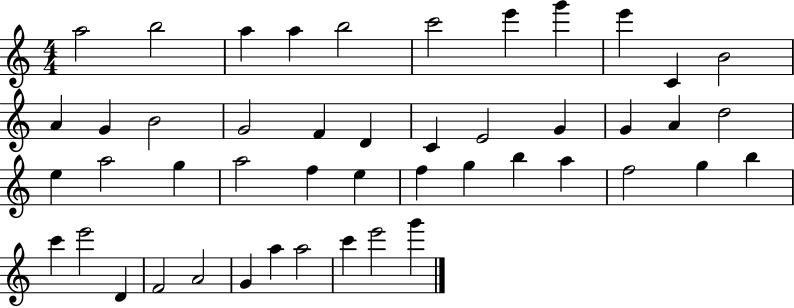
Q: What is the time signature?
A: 4/4